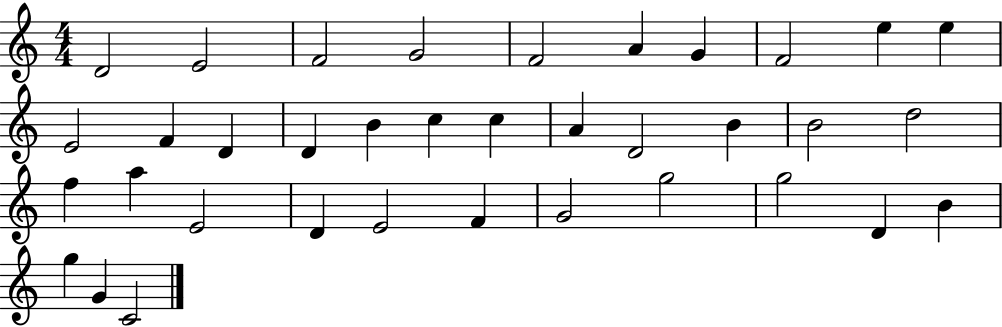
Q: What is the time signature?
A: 4/4